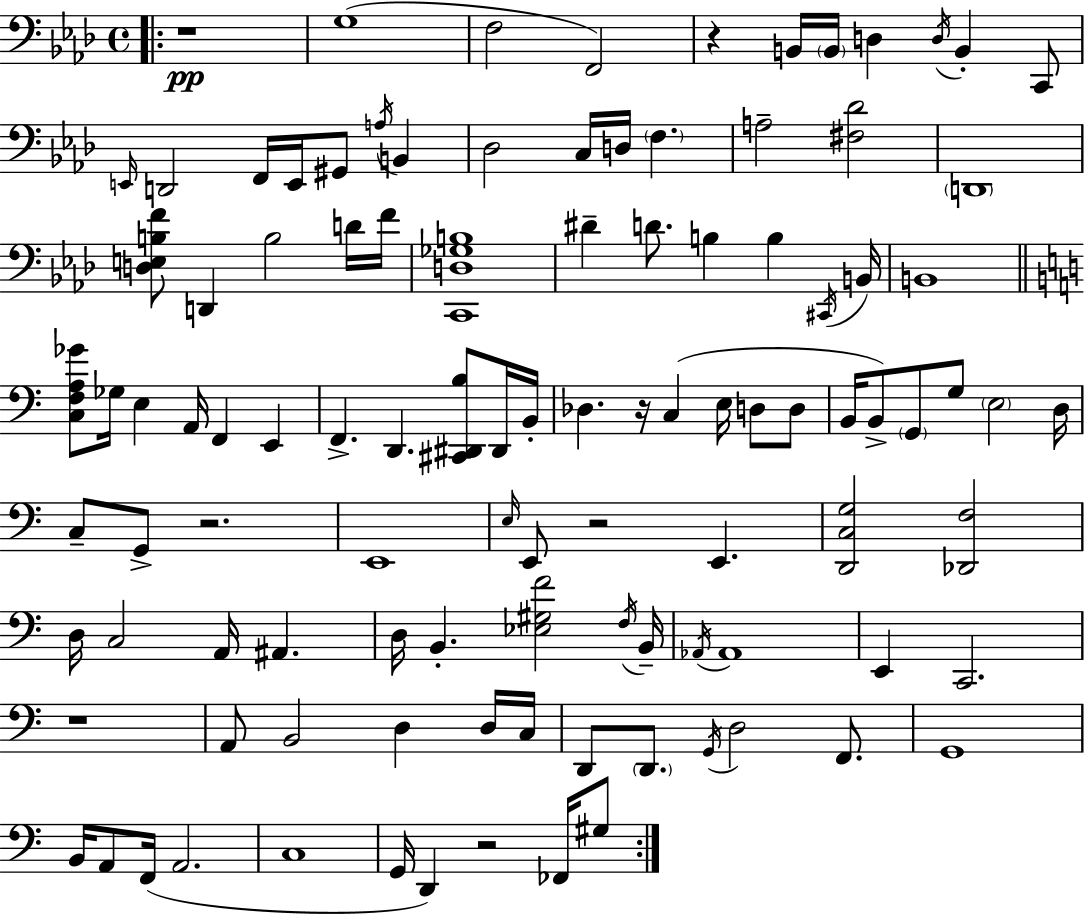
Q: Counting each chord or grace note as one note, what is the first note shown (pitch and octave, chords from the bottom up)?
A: G3